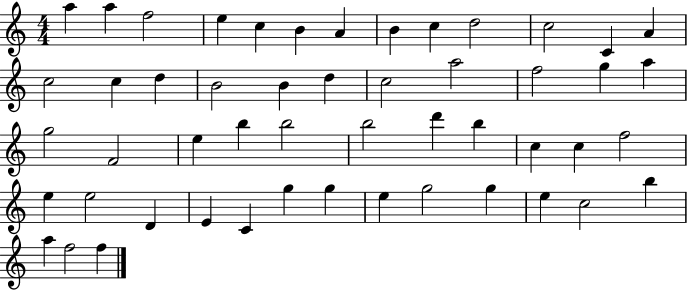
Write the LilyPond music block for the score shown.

{
  \clef treble
  \numericTimeSignature
  \time 4/4
  \key c \major
  a''4 a''4 f''2 | e''4 c''4 b'4 a'4 | b'4 c''4 d''2 | c''2 c'4 a'4 | \break c''2 c''4 d''4 | b'2 b'4 d''4 | c''2 a''2 | f''2 g''4 a''4 | \break g''2 f'2 | e''4 b''4 b''2 | b''2 d'''4 b''4 | c''4 c''4 f''2 | \break e''4 e''2 d'4 | e'4 c'4 g''4 g''4 | e''4 g''2 g''4 | e''4 c''2 b''4 | \break a''4 f''2 f''4 | \bar "|."
}